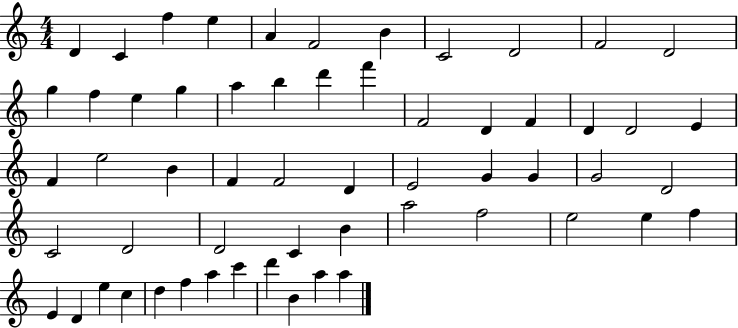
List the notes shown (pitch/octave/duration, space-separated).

D4/q C4/q F5/q E5/q A4/q F4/h B4/q C4/h D4/h F4/h D4/h G5/q F5/q E5/q G5/q A5/q B5/q D6/q F6/q F4/h D4/q F4/q D4/q D4/h E4/q F4/q E5/h B4/q F4/q F4/h D4/q E4/h G4/q G4/q G4/h D4/h C4/h D4/h D4/h C4/q B4/q A5/h F5/h E5/h E5/q F5/q E4/q D4/q E5/q C5/q D5/q F5/q A5/q C6/q D6/q B4/q A5/q A5/q